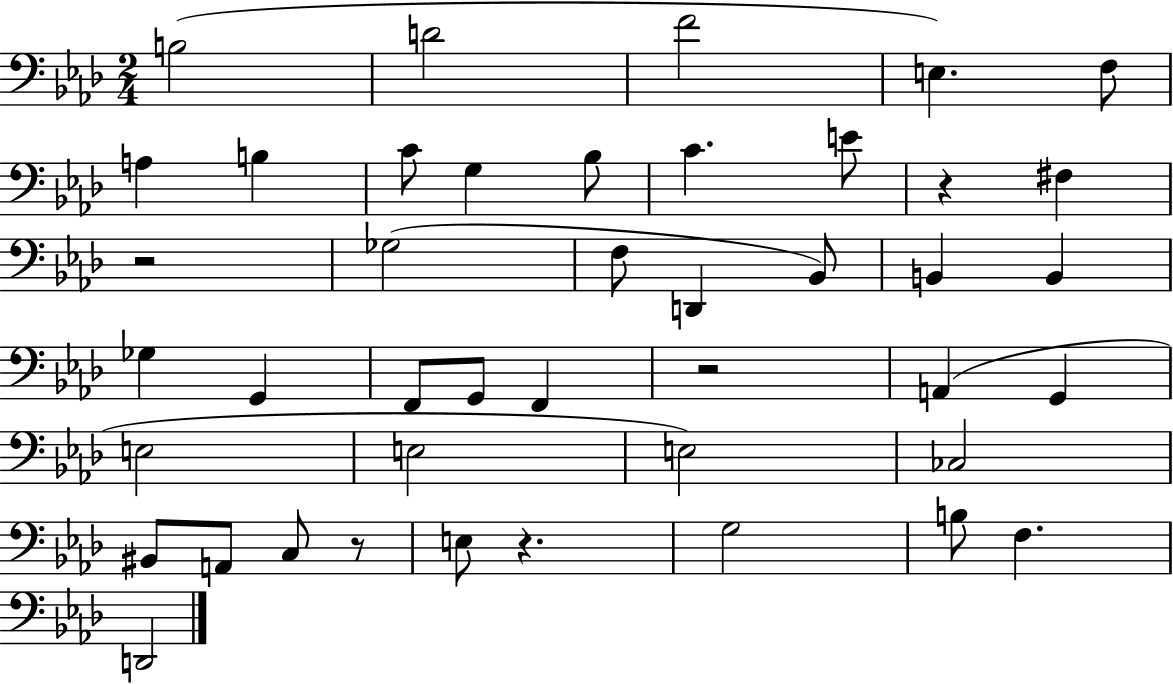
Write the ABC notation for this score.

X:1
T:
M:2/4
L:1/8
K:Ab clef=bass
(=B,4 | =D4 | F4 | =E,3) F, |
=A,2 =B,2 | C G,2 B, | C3 =E | z2 ^F,2 |
z4 | (_G,4 | F, =D,,2 B,,) | =B,,2 =B,,2 |
_G,2 =G,,2 | F,, G,, F,,2 | z4 | (=A,,2 G,,2 |
=E,4 | =E,4 | =E,4) | _C,4 |
^B,, =A,, C, z | =E, z3 | G,4 | =B, F,3 |
=D,,4 |]